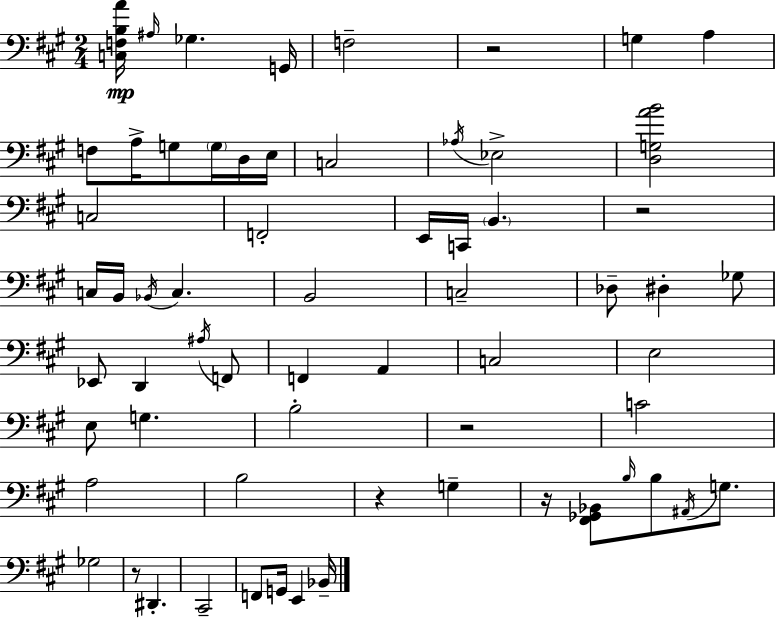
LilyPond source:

{
  \clef bass
  \numericTimeSignature
  \time 2/4
  \key a \major
  <c f b a'>16\mp \grace { ais16 } ges4. g,16 | f2-- | r2 | g4 a4 | \break f8 a16-> g8 \parenthesize g16 d16 e16 | c2 | \acciaccatura { aes16 } ees2-> | <d g a' b'>2 | \break c2 | f,2-. | e,16 c,16 \parenthesize b,4. | r2 | \break c16 b,16 \acciaccatura { bes,16 } c4. | b,2 | c2-- | des8-- dis4-. ges8 | \break ees,8 d,4 \acciaccatura { ais16 } f,8 | f,4 a,4 | c2 | e2 | \break e8 g4. | b2-. | r2 | c'2 | \break a2 | b2 | r4 g4-- | r16 <fis, ges, bes,>8 \grace { b16 } b8 \acciaccatura { ais,16 } g8. | \break ges2 | r8 dis,4.-. | cis,2-- | f,8 g,16 e,4 bes,16-- | \break \bar "|."
}